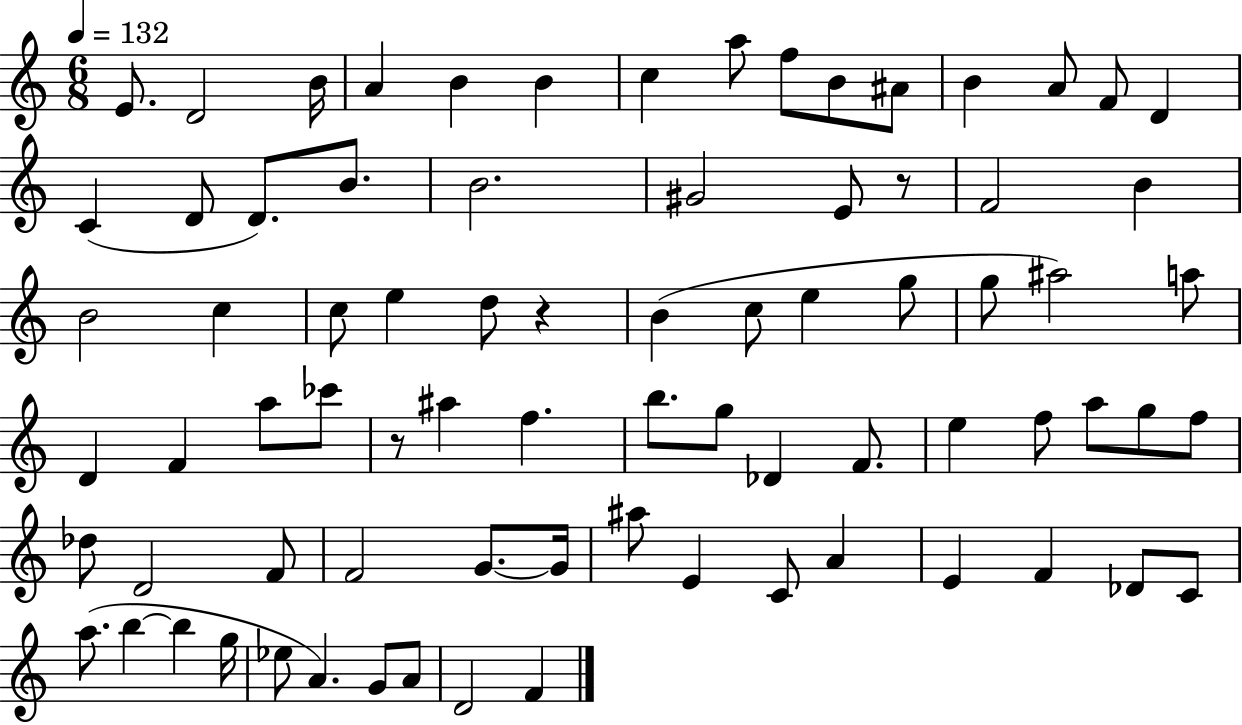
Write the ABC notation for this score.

X:1
T:
M:6/8
L:1/8
Q:1/4=132
K:C
E3/2 D4 B/2 | A2 B2 B2 | c2 a f B ^A | B2 A F D2 |
(C2 D D3/2) B3/2 | B6 | ^G4 E z | F4 B2 |
B4 c2 | c e2 d z2 | (B2 c e2 g | g ^a4) =a |
D2 F2 a _c' | z ^a2 f3 | b3/2 g _D2 F3/2 | e2 f a g f |
_d =D4 F | F4 G3/2- G/2 | ^a E2 C =A2 | E2 F2 _D C |
(a3/2 b2- b2 g/2 | _e A3) G A | D4 F2 |]